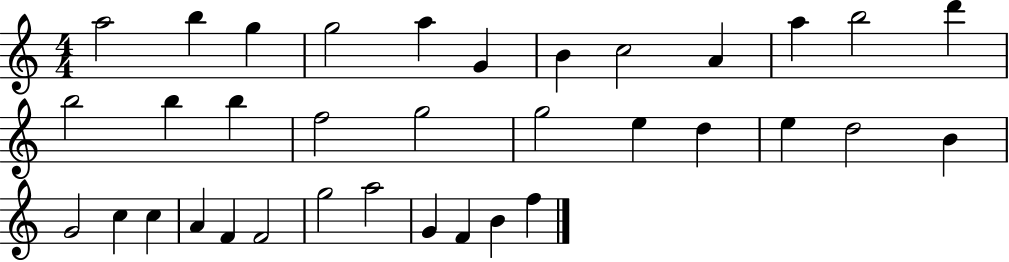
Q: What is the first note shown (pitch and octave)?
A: A5